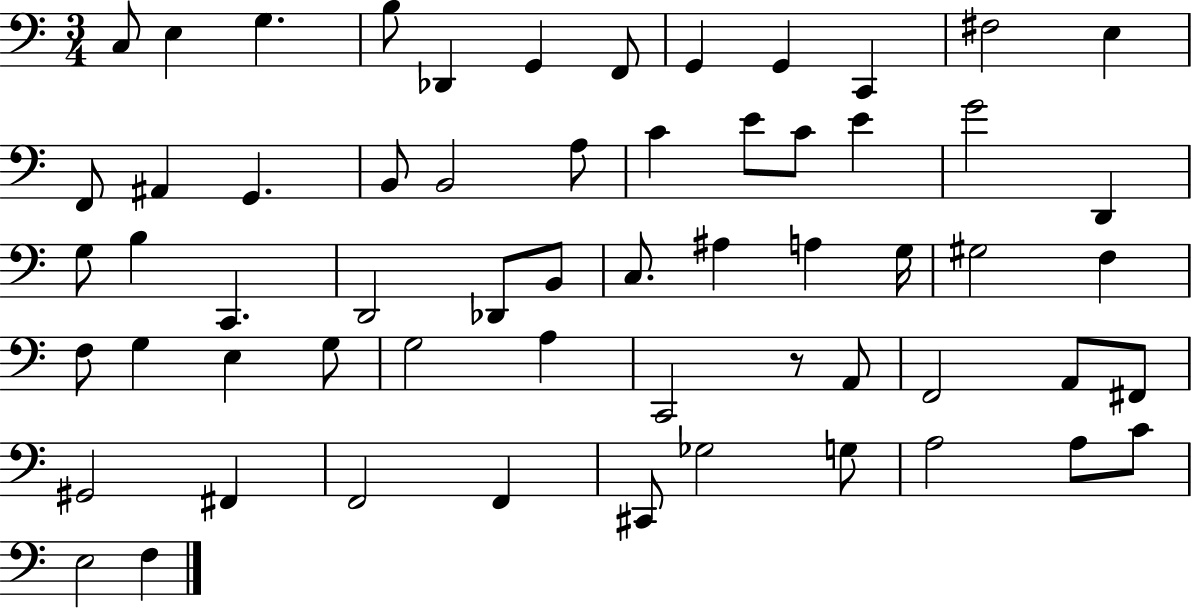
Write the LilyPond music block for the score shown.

{
  \clef bass
  \numericTimeSignature
  \time 3/4
  \key c \major
  c8 e4 g4. | b8 des,4 g,4 f,8 | g,4 g,4 c,4 | fis2 e4 | \break f,8 ais,4 g,4. | b,8 b,2 a8 | c'4 e'8 c'8 e'4 | g'2 d,4 | \break g8 b4 c,4. | d,2 des,8 b,8 | c8. ais4 a4 g16 | gis2 f4 | \break f8 g4 e4 g8 | g2 a4 | c,2 r8 a,8 | f,2 a,8 fis,8 | \break gis,2 fis,4 | f,2 f,4 | cis,8 ges2 g8 | a2 a8 c'8 | \break e2 f4 | \bar "|."
}